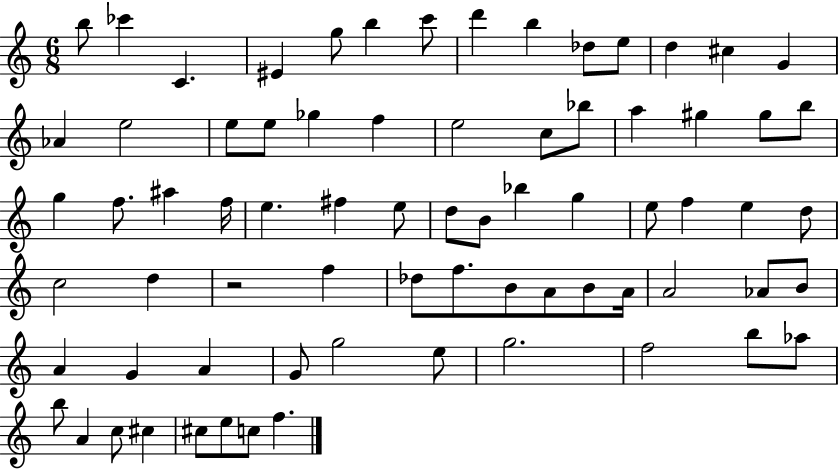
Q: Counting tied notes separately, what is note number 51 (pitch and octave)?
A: A4